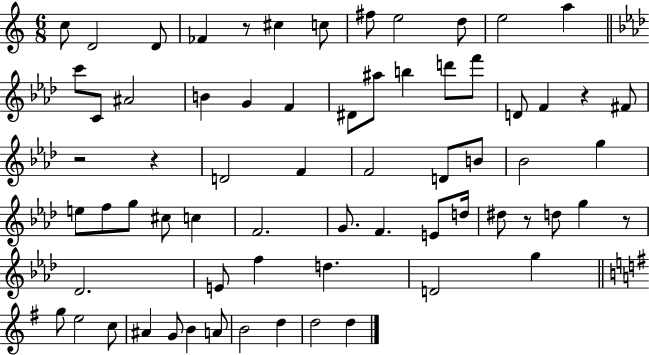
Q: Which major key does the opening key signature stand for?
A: C major